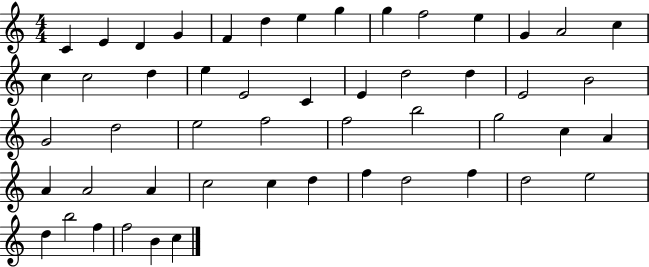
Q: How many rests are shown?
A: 0